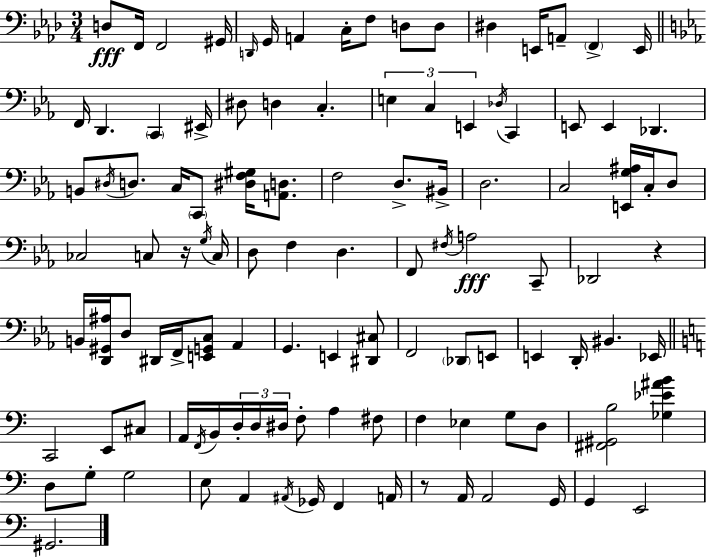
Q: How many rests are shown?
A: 3